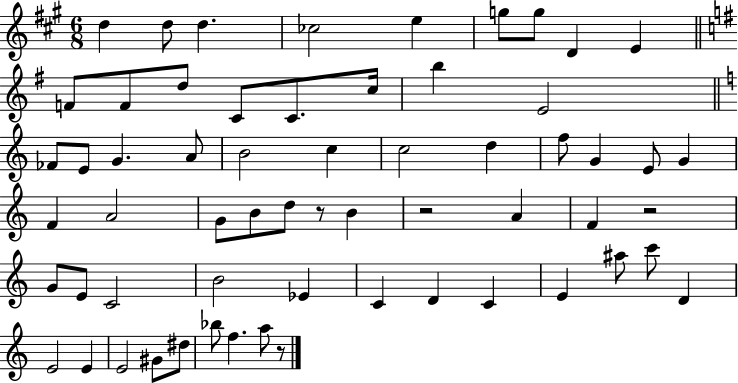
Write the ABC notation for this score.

X:1
T:
M:6/8
L:1/8
K:A
d2 d d3 | _c4 e2 | =g =g D2 E2 ||
K:Em
=F =F d C C3/2 c/2 | b2 E4 ||
K:C
_F E G3 A | B4 c2 | c4 d2 | f G2 E G2 |
F2 A4 | G B d z B2 | z4 A2 | F2 z4 |
G E C4 | B4 _E2 | C2 D2 C2 | E2 ^a c' D2 |
E4 E2 | E4 ^G ^d | _b f3 a z |]